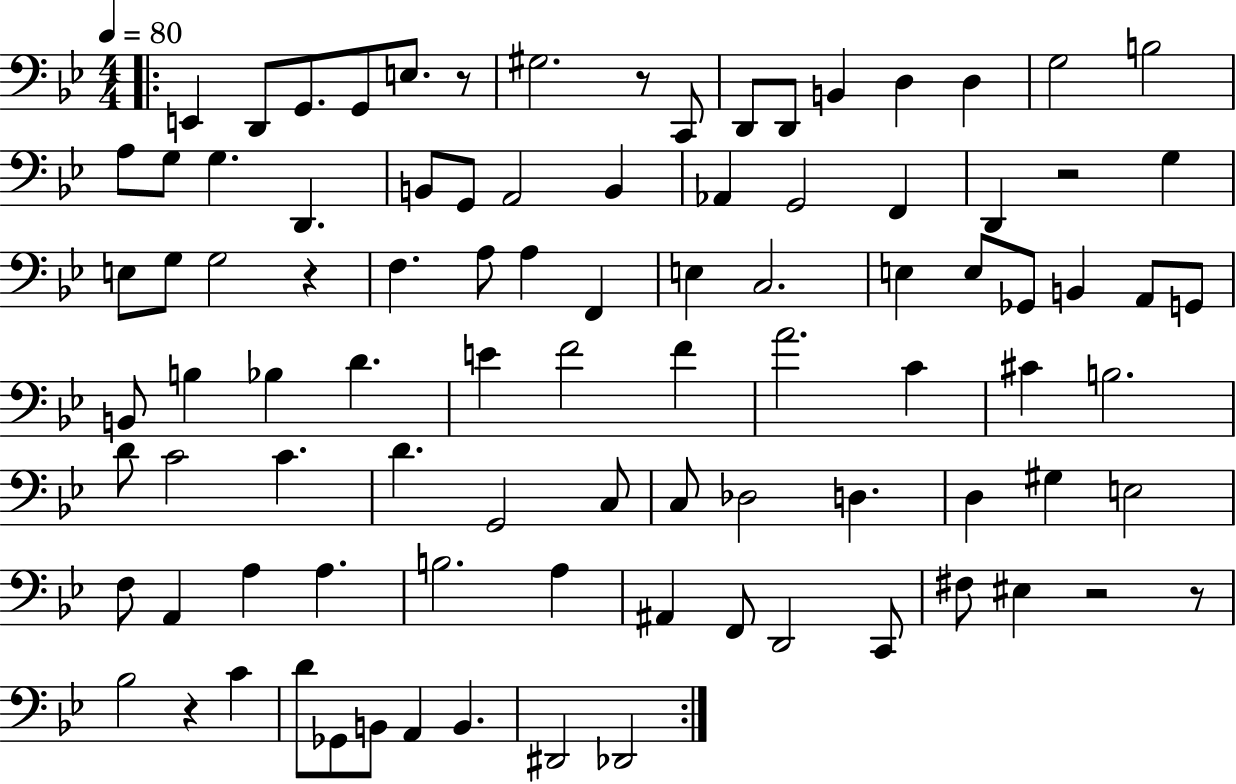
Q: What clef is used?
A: bass